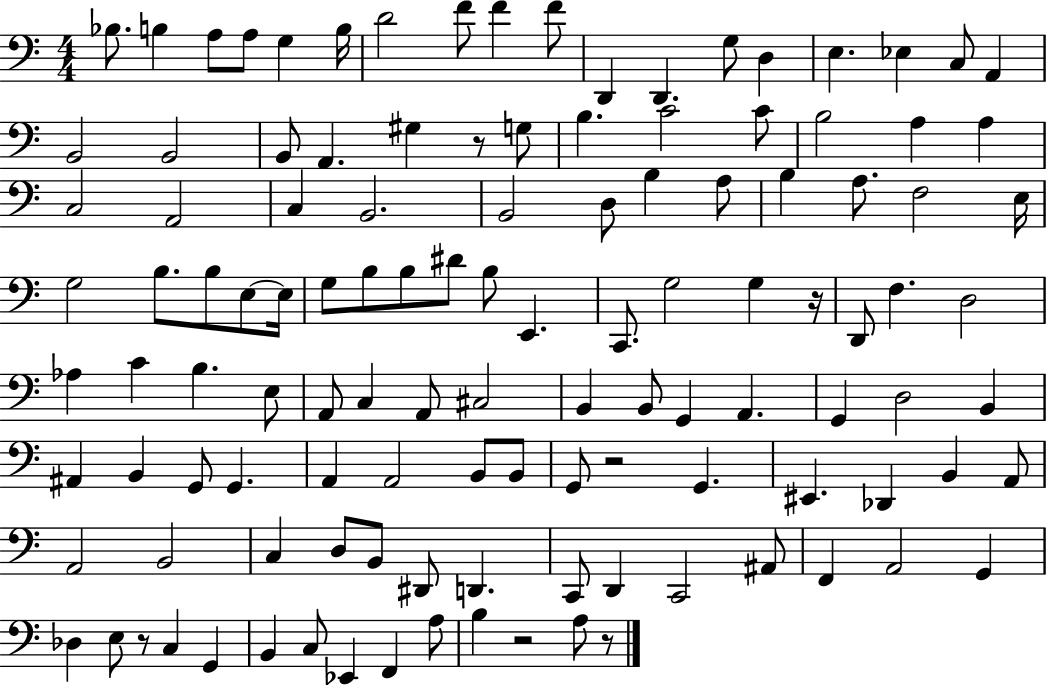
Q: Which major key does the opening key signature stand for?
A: C major